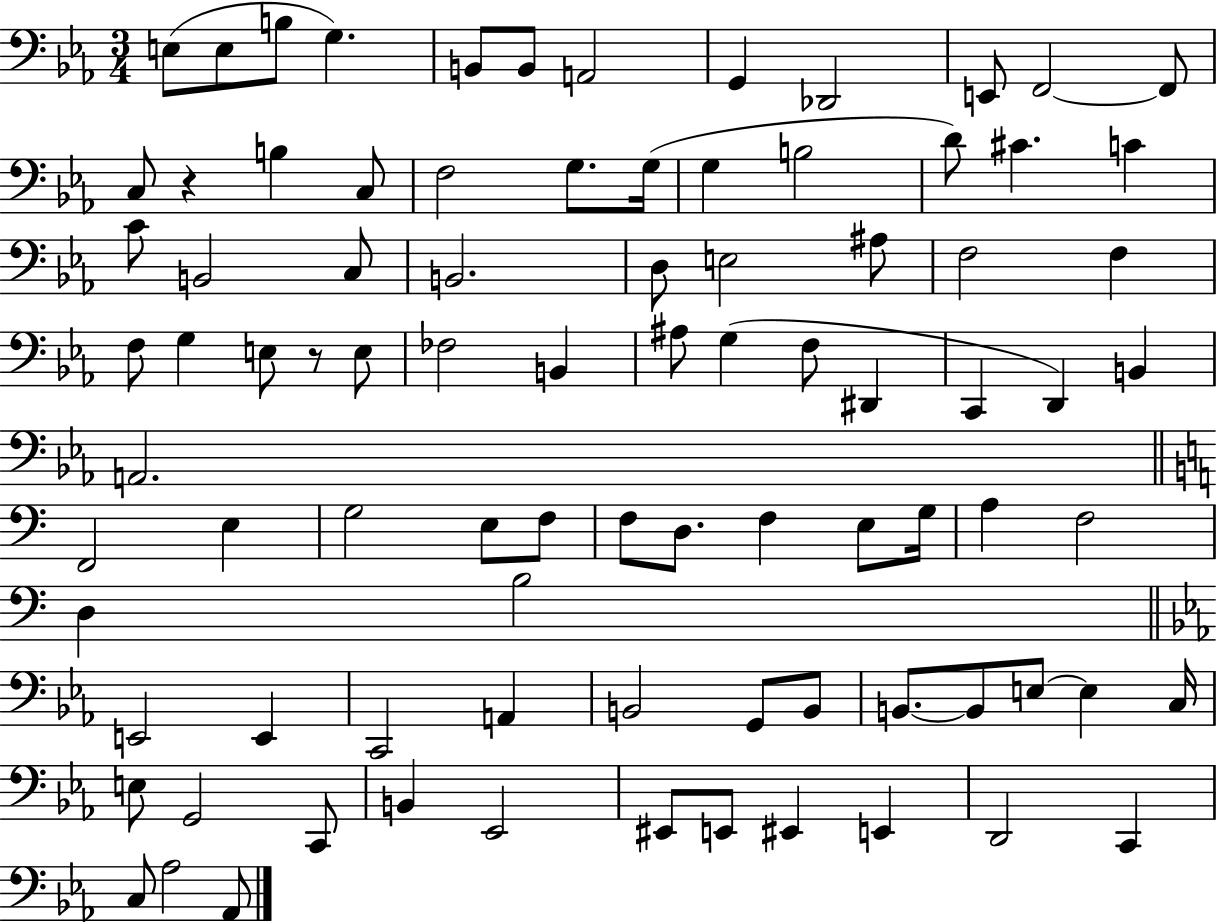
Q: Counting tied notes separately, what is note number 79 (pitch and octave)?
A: E2